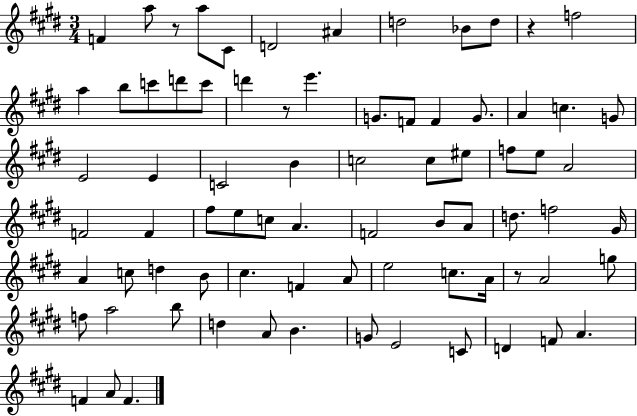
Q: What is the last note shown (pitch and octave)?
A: F4